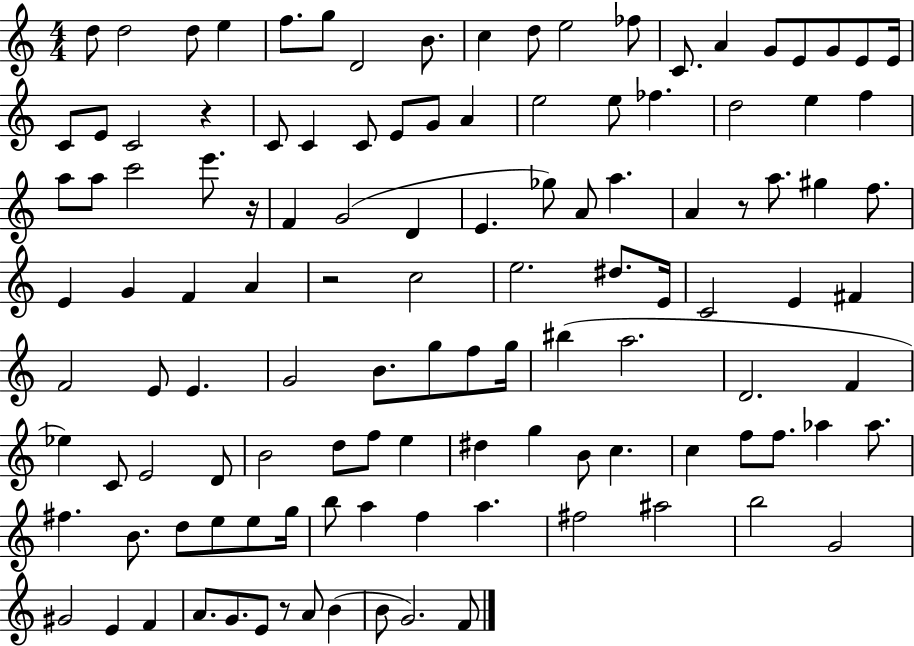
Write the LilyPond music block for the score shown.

{
  \clef treble
  \numericTimeSignature
  \time 4/4
  \key c \major
  d''8 d''2 d''8 e''4 | f''8. g''8 d'2 b'8. | c''4 d''8 e''2 fes''8 | c'8. a'4 g'8 e'8 g'8 e'8 e'16 | \break c'8 e'8 c'2 r4 | c'8 c'4 c'8 e'8 g'8 a'4 | e''2 e''8 fes''4. | d''2 e''4 f''4 | \break a''8 a''8 c'''2 e'''8. r16 | f'4 g'2( d'4 | e'4. ges''8) a'8 a''4. | a'4 r8 a''8. gis''4 f''8. | \break e'4 g'4 f'4 a'4 | r2 c''2 | e''2. dis''8. e'16 | c'2 e'4 fis'4 | \break f'2 e'8 e'4. | g'2 b'8. g''8 f''8 g''16 | bis''4( a''2. | d'2. f'4 | \break ees''4) c'8 e'2 d'8 | b'2 d''8 f''8 e''4 | dis''4 g''4 b'8 c''4. | c''4 f''8 f''8. aes''4 aes''8. | \break fis''4. b'8. d''8 e''8 e''8 g''16 | b''8 a''4 f''4 a''4. | fis''2 ais''2 | b''2 g'2 | \break gis'2 e'4 f'4 | a'8. g'8. e'8 r8 a'8 b'4( | b'8 g'2.) f'8 | \bar "|."
}